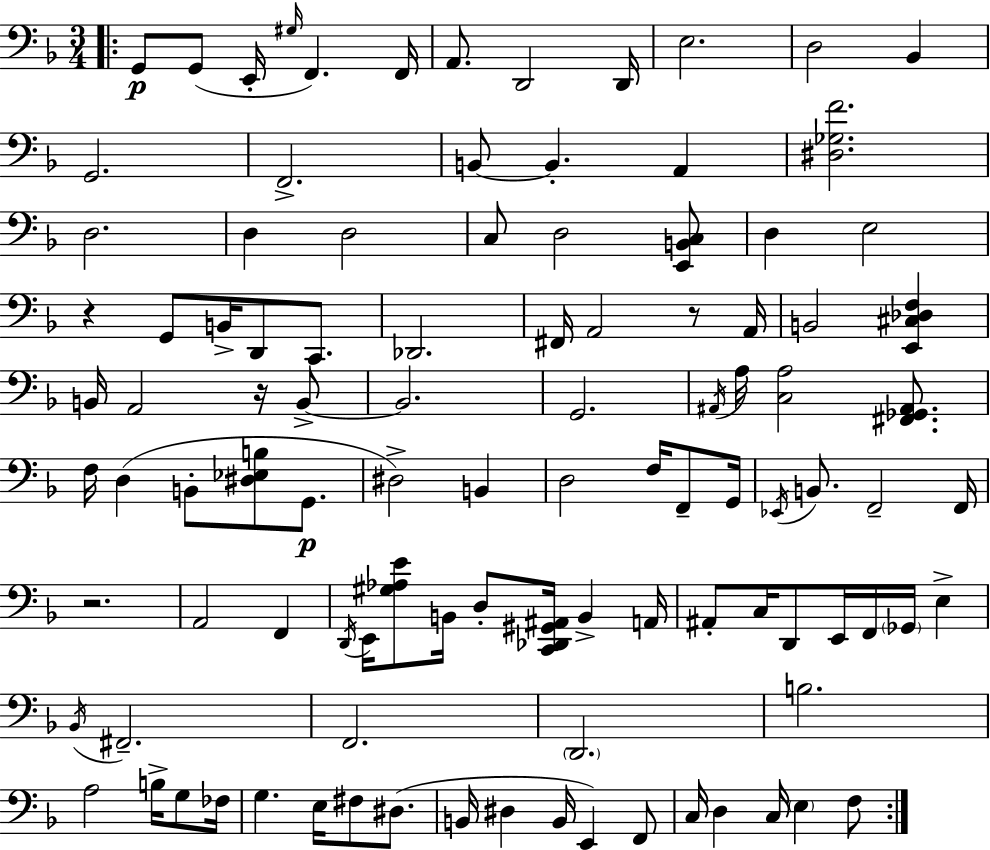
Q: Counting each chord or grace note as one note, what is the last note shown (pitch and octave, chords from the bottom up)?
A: F3